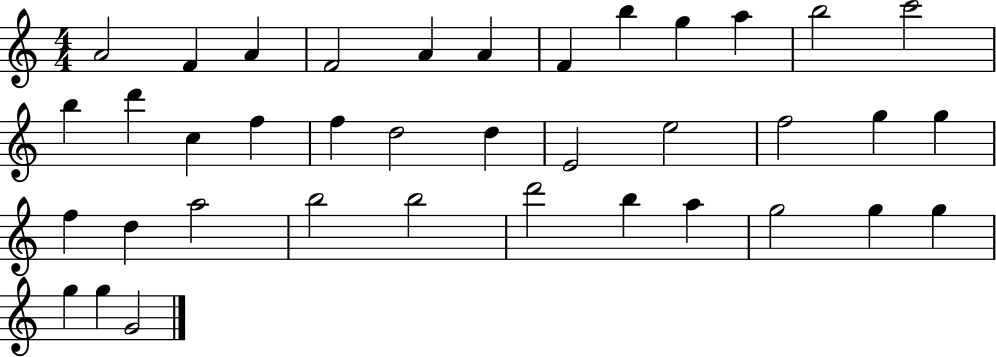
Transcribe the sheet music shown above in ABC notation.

X:1
T:
M:4/4
L:1/8
K:C
A4 F2 A2 | F4 A2 A2 | F2 b2 g2 a2 | b4 c'4 |
b2 d'2 c2 f2 | f2 d4 d2 | E4 e4 | f4 g2 g2 |
f2 d2 a4 | b4 b4 | d'4 b2 a2 | g4 g2 g2 |
g2 g2 G4 |]